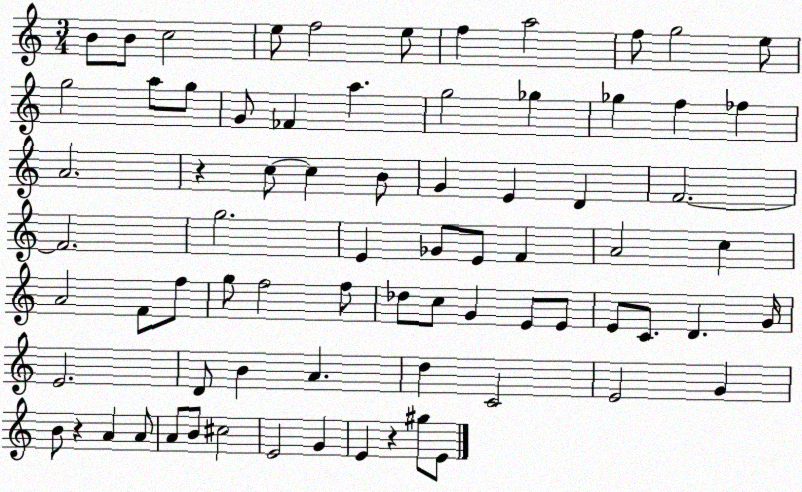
X:1
T:
M:3/4
L:1/8
K:C
B B c4 | e f4 e | f2 a4 | f g4 e |
g4 a g | G _F2 a3 | g4 _g2 | _g2 f2 _f2 |
A6 | z2 c- c2 B | G2 E2 D2 | F6- |
F6 | g6 | E2 _G E F2 | A4 c2 |
A4 F f | g f4 f | _d c G2 E E | E C3/2 D3 G/2 |
E6 | D B2 A3 | d2 C4 | E4 G2 |
B z2 A2 A | A B ^c4 | E4 G2 | E2 z2 ^g E |]